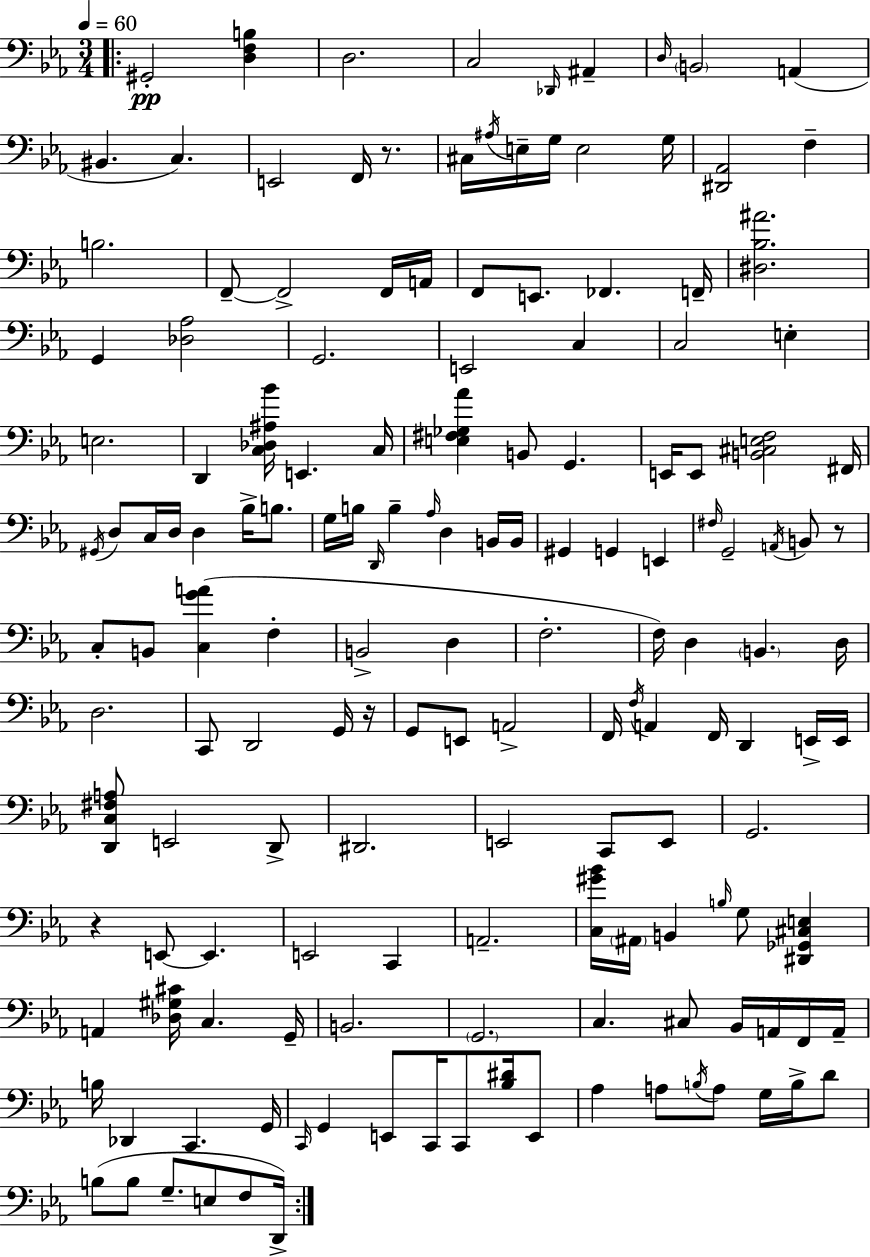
X:1
T:
M:3/4
L:1/8
Q:1/4=60
K:Cm clef=bass
|: !pp!.^G,,4 [D,F,=B,]2 | D,6 | C,4 {_D,,/2} !tenuto!^A,,2 | {D,/2} =B,,4 (=A,,2 |
^B,,3 C,3) | =E,,4 F,,/2 z3/2 | ^C,/2 {/^A,/2} !tenuto!=E,/2 G,/2 =E,4 G,/2 | [^D,,A,,]4 !tenuto!F,2 |
=B,6 | !tenuto!F,,- !accent!F,,4 F,,/2 =A,,/2 | F,, =E,,3/2 _F,,3 !tenuto!=F,,/2 | [^D,B,^A]6 |
G,,2 [_D,A,]4 | G,,6 | =E,,4 C,2 | C,4 .=E,2 |
=E,6 | D,,2 [C,_D,^A,B]/2 =E,,3 C,/2 | [=E,^F,_G,A]2 =B,, =G,,3 | =E,,/2 =E,, [=B,,^C,=E,F,]4 ^F,,/2 |
{/^G,,/2} D, C,/2 D,/2 D,2 !accent!B,/2 =B,3/2 | G,/2 =B,/2 {D,,/2} !tenuto!=B,2 {A,/2} D,2 =B,,/2 =B,,/2 | ^G,,2 =G,,2 =E,,2 | {^F,/2} !tenuto!G,,4 {/=A,,/2} =B,, z |
.C, =B,, ([C,G=A]2 .F,2 | !accent!=B,,4 D,2 | .F,6 | F,/2) D,2 =B,,3 D,/2 |
D,6 | C,, D,,4 G,,/2 z/2 | G,, =E,, !accent!=A,,4 | F,,/2 {/F,/2} =A,,2 F,,/2 D,,2 !accent!=E,,/2 =E,,/2 |
[D,,C,^F,=A,] =E,,4 !accent!D,, | ^D,,6 | =E,,4 C,, =E,, | G,,6 |
z2 =E,,- =E,,3 | =E,,4 C,,2 | !tenuto!=A,,6 | [C,^GB]/2 ^A,,/2 =B,,2 {=B,/2} =G, [^D,,_G,,^C,=E,]2 |
=A,,2 [_D,^G,^C]/2 =C,3 !tenuto!=G,,/2 | =B,,6 | G,,6 | C,3 ^C, B,,/2 =A,,/2 F,,/2 !tenuto!=A,,/2 |
=B,/2 _D,,2 C,,3 G,,/2 | {C,,/2} G,,2 =E,, C,,/2 C,, [B,^D]/2 =E,, | A,2 =A, {/=B,/2} =A, G,/2 !accent!=B,/2 D | (=B, =B, !tenuto!G,3/2 =E, F, !accent!D,,/2) :|